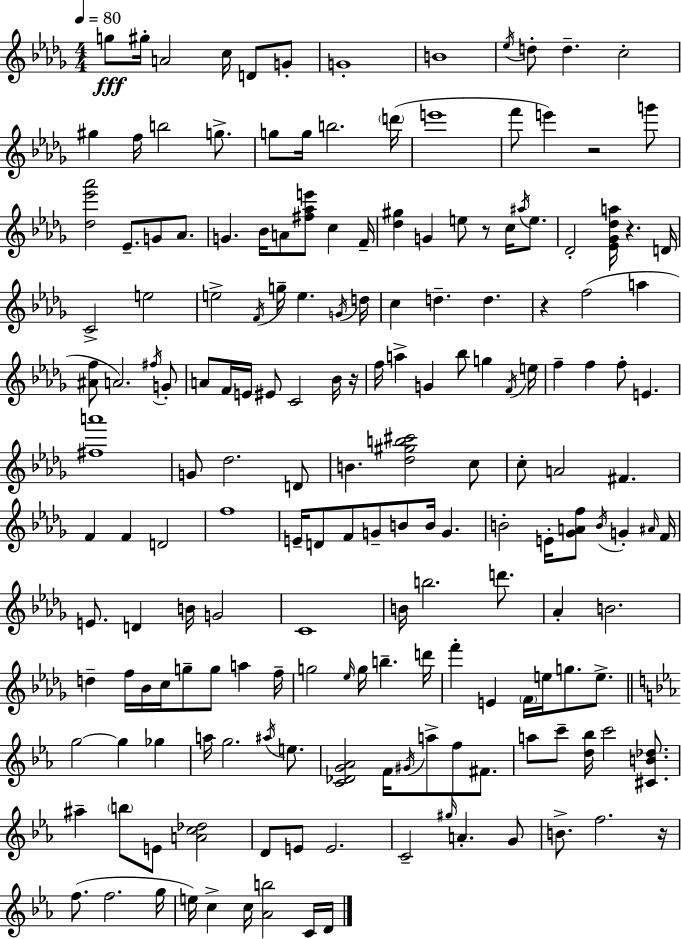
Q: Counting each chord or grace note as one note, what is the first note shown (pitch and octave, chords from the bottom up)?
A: G5